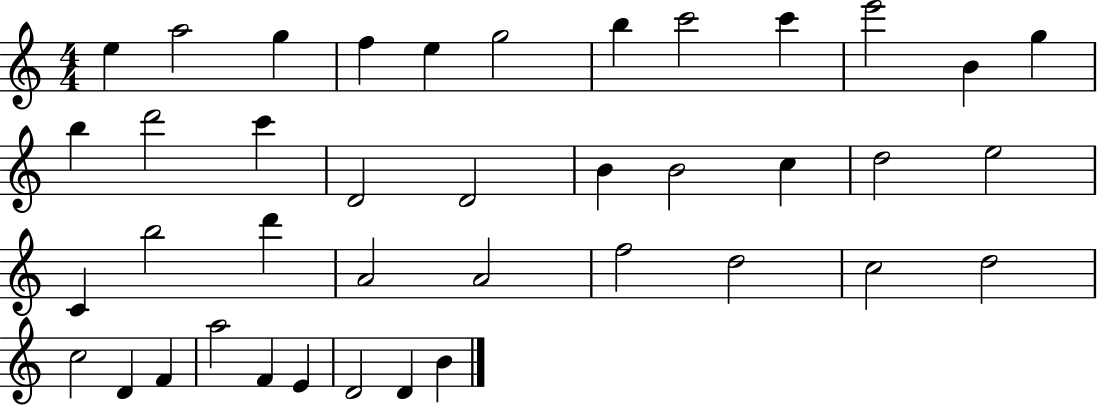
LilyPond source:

{
  \clef treble
  \numericTimeSignature
  \time 4/4
  \key c \major
  e''4 a''2 g''4 | f''4 e''4 g''2 | b''4 c'''2 c'''4 | e'''2 b'4 g''4 | \break b''4 d'''2 c'''4 | d'2 d'2 | b'4 b'2 c''4 | d''2 e''2 | \break c'4 b''2 d'''4 | a'2 a'2 | f''2 d''2 | c''2 d''2 | \break c''2 d'4 f'4 | a''2 f'4 e'4 | d'2 d'4 b'4 | \bar "|."
}